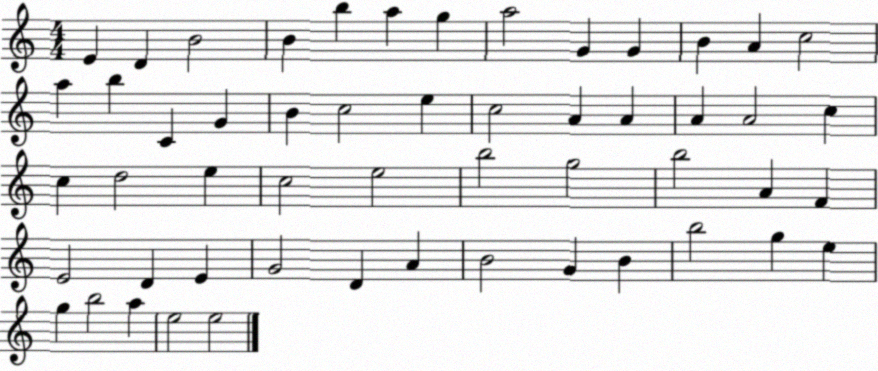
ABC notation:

X:1
T:
M:4/4
L:1/8
K:C
E2 D2 B4 | B2 b2 a2 g2 | a4 G2 G2 | B2 A2 c4 |
a2 b2 C2 G2 | B2 c4 e2 | c4 A2 A2 | A2 A4 c2 |
c2 d4 e2 | c4 e4 | b4 g4 | b4 A2 F2 |
E4 D2 E2 | G4 D2 A2 | B4 G2 B2 | b4 g2 e2 |
g2 b4 a2 | e4 e4 |]